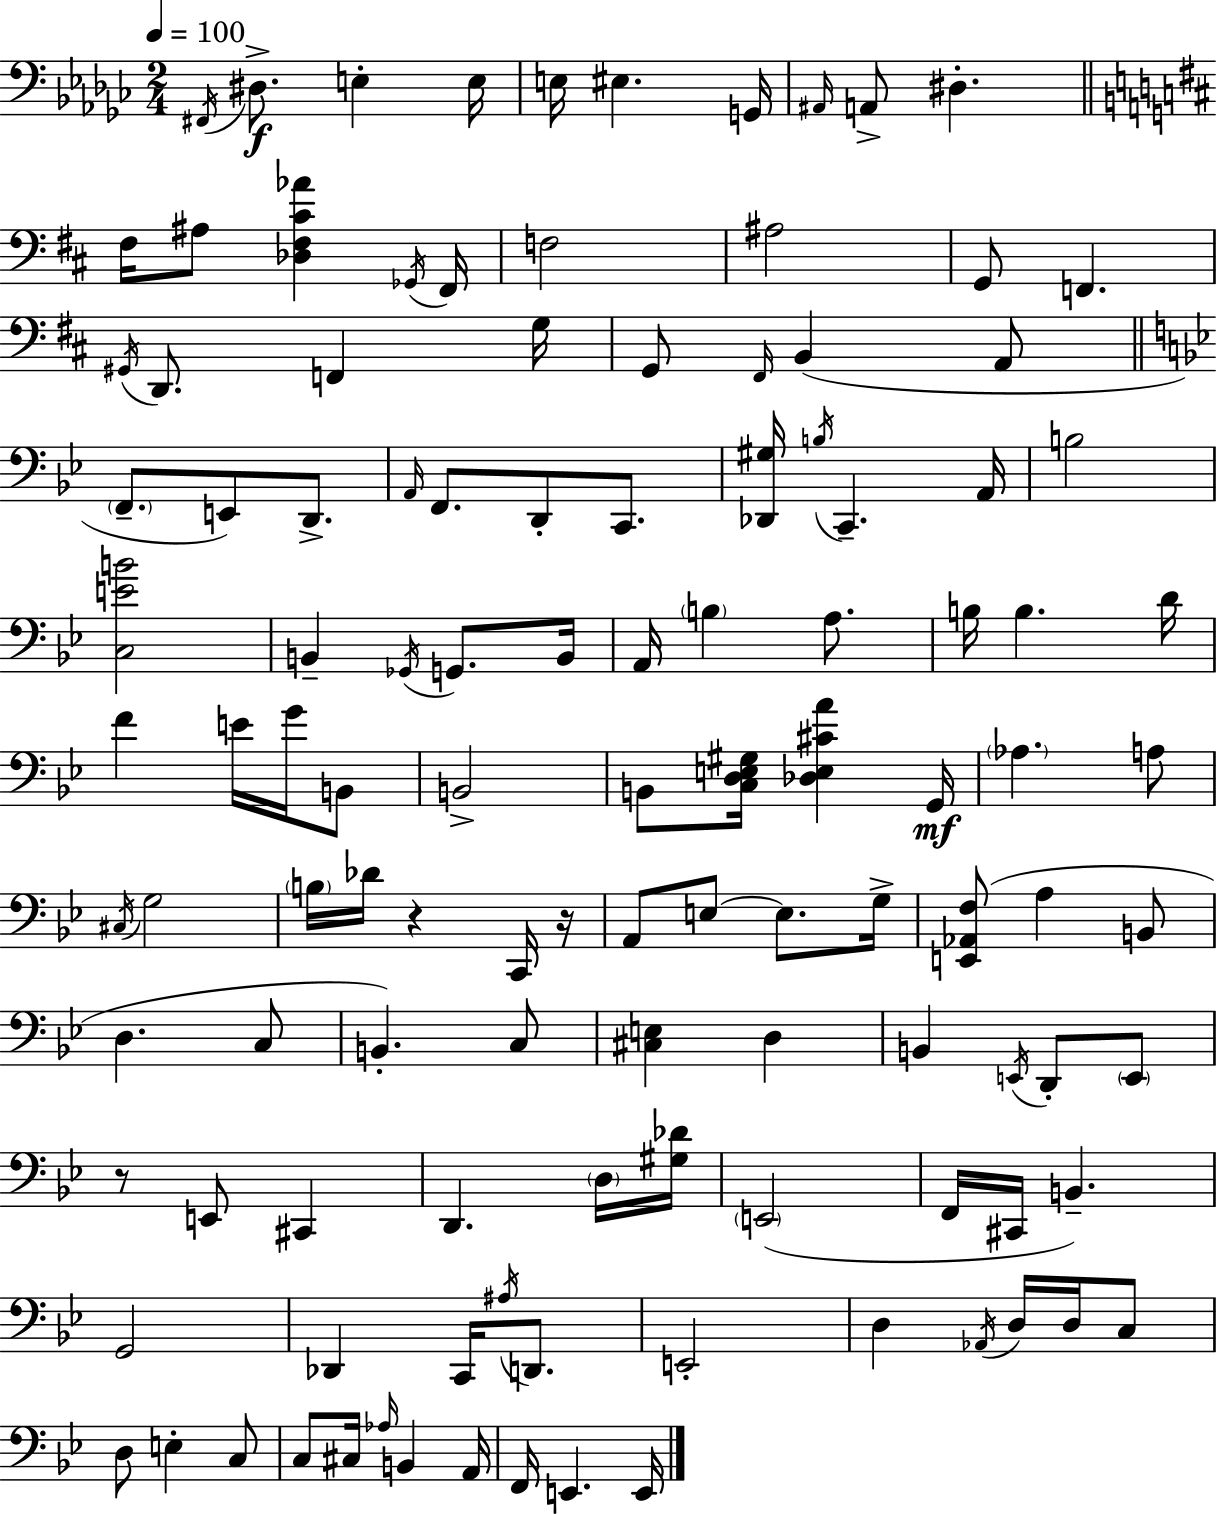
{
  \clef bass
  \numericTimeSignature
  \time 2/4
  \key ees \minor
  \tempo 4 = 100
  \acciaccatura { fis,16 }\f dis8.-> e4-. e16 | e16 eis4. g,16 | \grace { ais,16 } a,8-> dis4.-. | \bar "||" \break \key b \minor fis16 ais8 <des fis cis' aes'>4 \acciaccatura { ges,16 } fis,16 | f2 | ais2 | g,8 f,4. | \break \acciaccatura { gis,16 } d,8. f,4 g16 | g,8 \grace { fis,16 }( b,4 a,8 | \bar "||" \break \key bes \major \parenthesize f,8.-- e,8) d,8.-> | \grace { a,16 } f,8. d,8-. c,8. | <des, gis>16 \acciaccatura { b16 } c,4.-- a,16 | b2 | \break <c e' b'>2 | b,4-- \acciaccatura { ges,16 } g,8. b,16 | a,16 \parenthesize b4 a8. | b16 b4. d'16 | \break f'4 e'16 g'16 b,8 | b,2-> | b,8 <c d e gis>16 <des e cis' a'>4 g,16\mf | \parenthesize aes4. a8 | \break \acciaccatura { cis16 } g2 | \parenthesize b16 des'16 r4 c,16 r16 | a,8 e8~ e8. g16-> | <e, aes, f>8( a4 b,8 | \break d4. c8 | b,4.-.) c8 | <cis e>4 d4 | b,4 \acciaccatura { e,16 } d,8-. \parenthesize e,8 | \break r8 e,8 cis,4 | d,4. \parenthesize d16 <gis des'>16 | \parenthesize e,2( | f,16 cis,16 b,4.--) | \break g,2 | des,4 c,16 \acciaccatura { ais16 } d,8. | e,2-. | d4 \acciaccatura { aes,16 } d16 d16 c8 | \break d8 e4-. c8 | c8 cis16 \grace { aes16 } b,4 a,16 | f,16 e,4. e,16 | \bar "|."
}